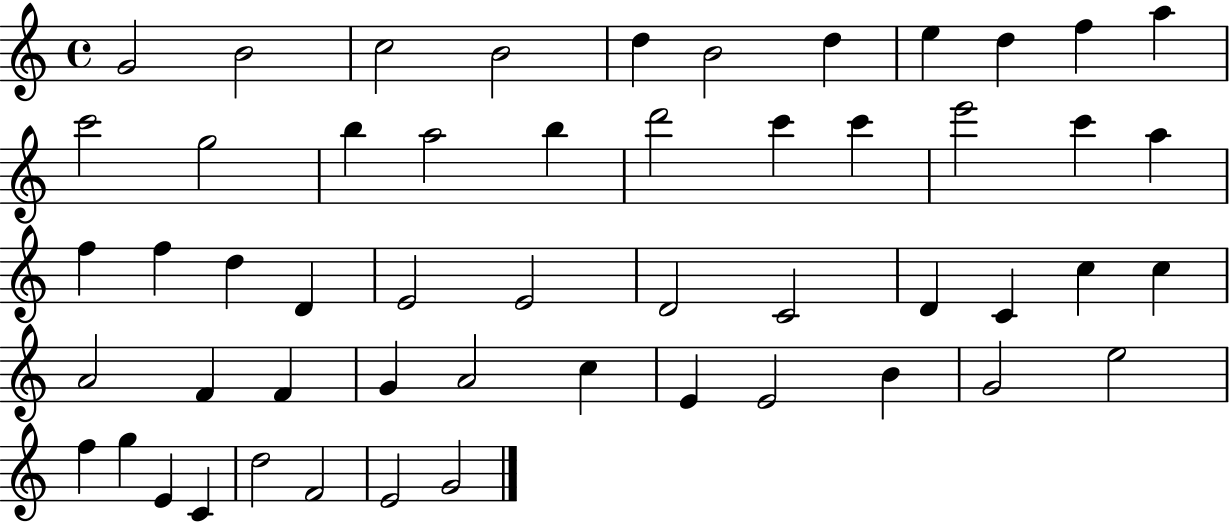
X:1
T:
M:C
L:1/8
K:C
G4 B4 | c4 B4 | d2 B4 d2 | e2 d2 f2 a2 |
c'4 g4 | b2 a4 b2 | d'4 c'2 c'2 | e'4 c'2 a2 |
f2 f2 d2 D2 | E4 E4 | D4 C4 | D2 C2 c2 c2 |
A4 F2 F2 | G2 A4 c2 | E2 E4 B2 | G4 e4 |
f2 g2 E2 C2 | d4 F4 | E4 G4 |]